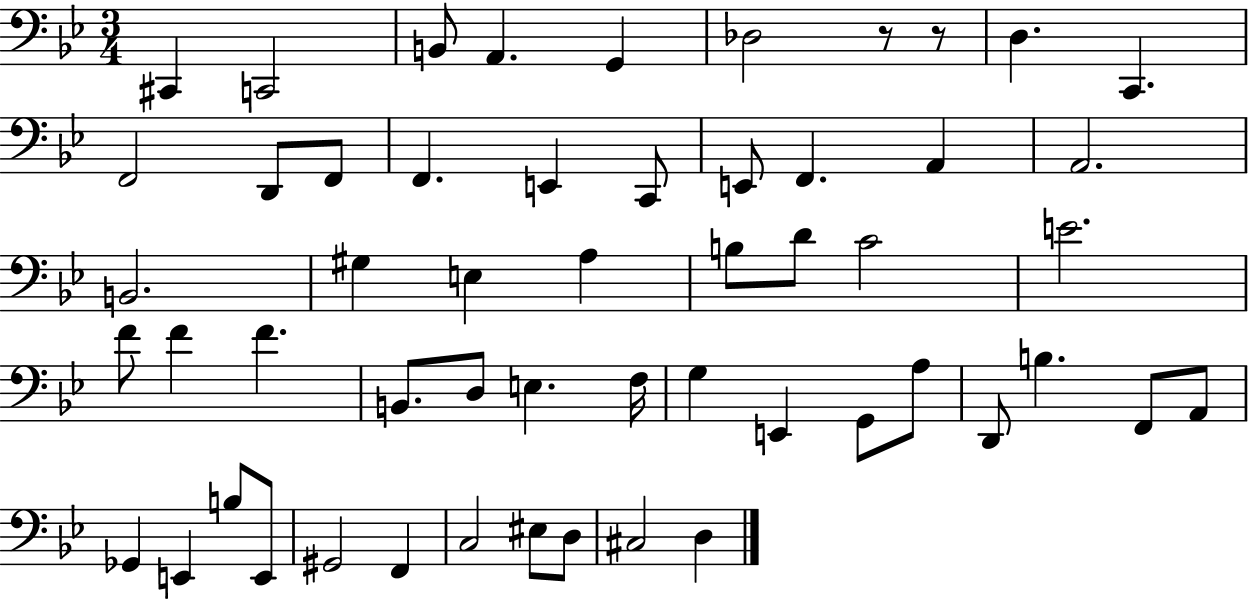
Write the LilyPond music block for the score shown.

{
  \clef bass
  \numericTimeSignature
  \time 3/4
  \key bes \major
  cis,4 c,2 | b,8 a,4. g,4 | des2 r8 r8 | d4. c,4. | \break f,2 d,8 f,8 | f,4. e,4 c,8 | e,8 f,4. a,4 | a,2. | \break b,2. | gis4 e4 a4 | b8 d'8 c'2 | e'2. | \break f'8 f'4 f'4. | b,8. d8 e4. f16 | g4 e,4 g,8 a8 | d,8 b4. f,8 a,8 | \break ges,4 e,4 b8 e,8 | gis,2 f,4 | c2 eis8 d8 | cis2 d4 | \break \bar "|."
}